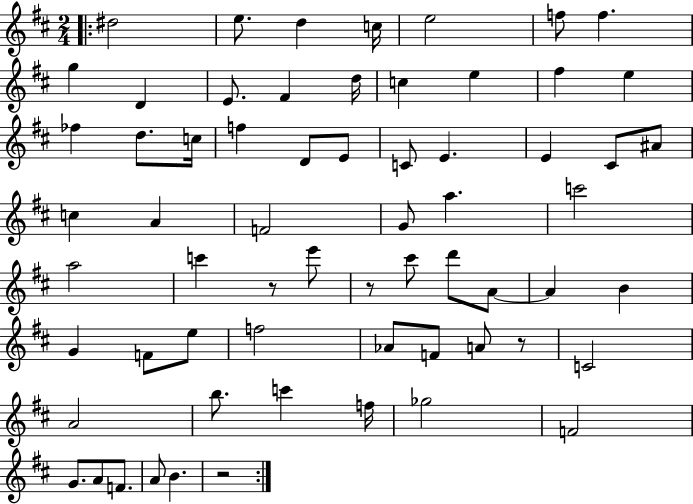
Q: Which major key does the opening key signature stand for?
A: D major